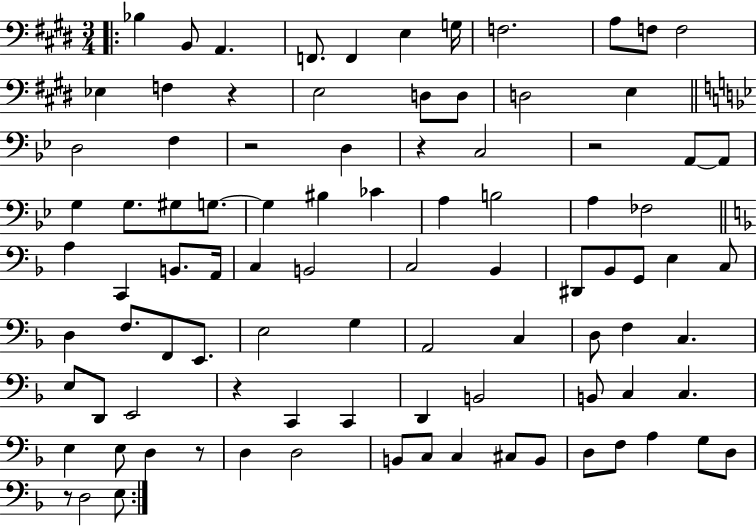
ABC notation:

X:1
T:
M:3/4
L:1/8
K:E clef=bass
|: _B,2 =B,, A,,3 | =F,,3/2 =F,,2 E,2 =G,/2 | =F,6 | A, =F, =F,4 |
_E,2 =F,2 z2 | E,4 =D, =D, | =D,4 E,2 ||
K:Bb clef=bass
D,4 F,2 | z4 D,2 | z2 C,4 | z4 A,,- A,, |
G,2 G,3/2 ^G, =G,3/2- | G,2 ^B,2 _C2 | A,2 =B,4 | A,2 _F,4 ||
K:Dm clef=bass
A,2 C,,2 =B,,3/2 A,,/2 | C,2 =B,,4 | C,4 B,,2 | ^D,, B,, G,, E,2 C, |
D,2 F,3/2 F,, E,,3/2 | E,4 G,2 | A,,4 C,2 | D, F,2 C,3 |
E, D,, E,,4 | z2 C,,2 C,,2 | D,,2 =B,,4 | =B,, C,2 C,3 |
E,2 E, D,2 z | D,2 D,4 | =B,, C, C,2 ^C, =B,, | D, F, A,2 G, D, |
z D,4 E, :|